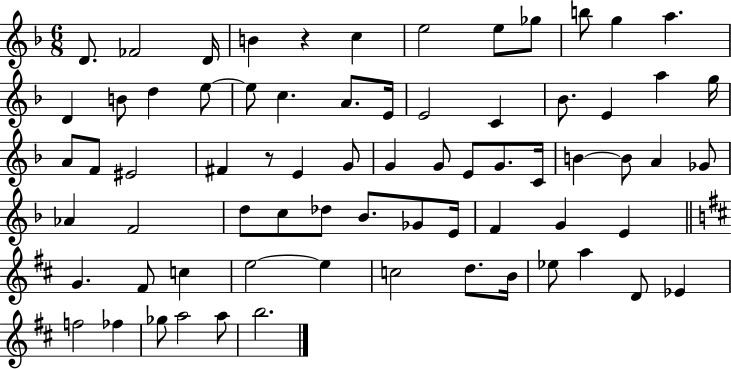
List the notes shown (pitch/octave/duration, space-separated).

D4/e. Fb4/h D4/s B4/q R/q C5/q E5/h E5/e Gb5/e B5/e G5/q A5/q. D4/q B4/e D5/q E5/e E5/e C5/q. A4/e. E4/s E4/h C4/q Bb4/e. E4/q A5/q G5/s A4/e F4/e E#4/h F#4/q R/e E4/q G4/e G4/q G4/e E4/e G4/e. C4/s B4/q B4/e A4/q Gb4/e Ab4/q F4/h D5/e C5/e Db5/e Bb4/e. Gb4/e E4/s F4/q G4/q E4/q G4/q. F#4/e C5/q E5/h E5/q C5/h D5/e. B4/s Eb5/e A5/q D4/e Eb4/q F5/h Fb5/q Gb5/e A5/h A5/e B5/h.